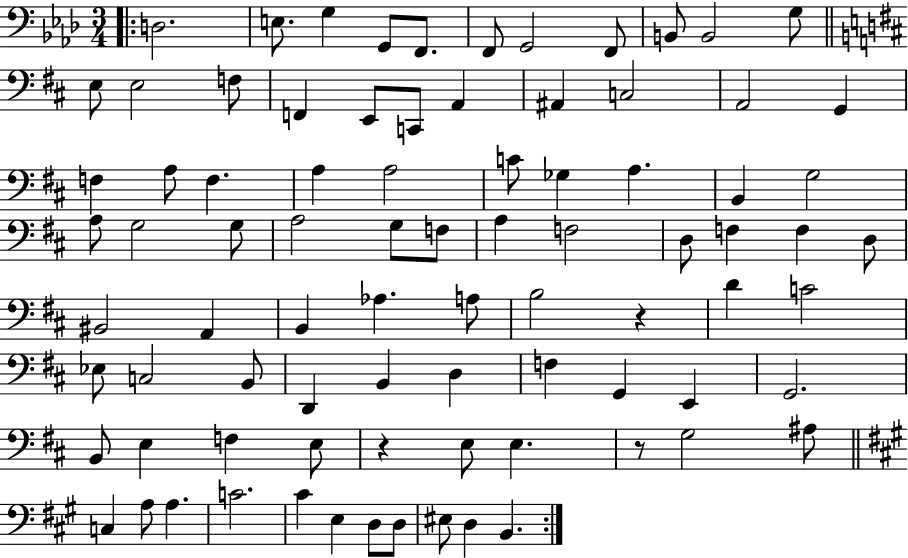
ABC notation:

X:1
T:
M:3/4
L:1/8
K:Ab clef=bass
|: =D,6 | =E,3/2 G,2 G,, F,,3/2 | F,, G,,4 F,, | =B,, =B,,4 G, ||
K:D clef=bass
E, E,4 =F, | =F,,2 E,, =C,, A,,2 | ^A,,2 =C,4 | A,,4 G,,2 |
=F,2 A, =F,3 | A,2 A,4 | =C _G,2 A,3 | B,,2 G,4 |
A, G,4 G, | A,4 G, =F, | A,2 =F,4 | D, =F,2 =F,2 D, |
^B,,4 A,,2 | B,,2 _A,3 =A, | B,4 z2 | D2 =C4 |
_E, =C,4 B,, | D,,2 B,,2 D,2 | =F,2 G,,2 E,,2 | G,,6 |
B,, E,2 =F,2 E, | z2 E, E,3 | z G,4 ^A, ||
K:A clef=bass
=C,2 A, A,3 | =C6 | C2 E,2 D, D, | ^E, D,2 B,,3 :|